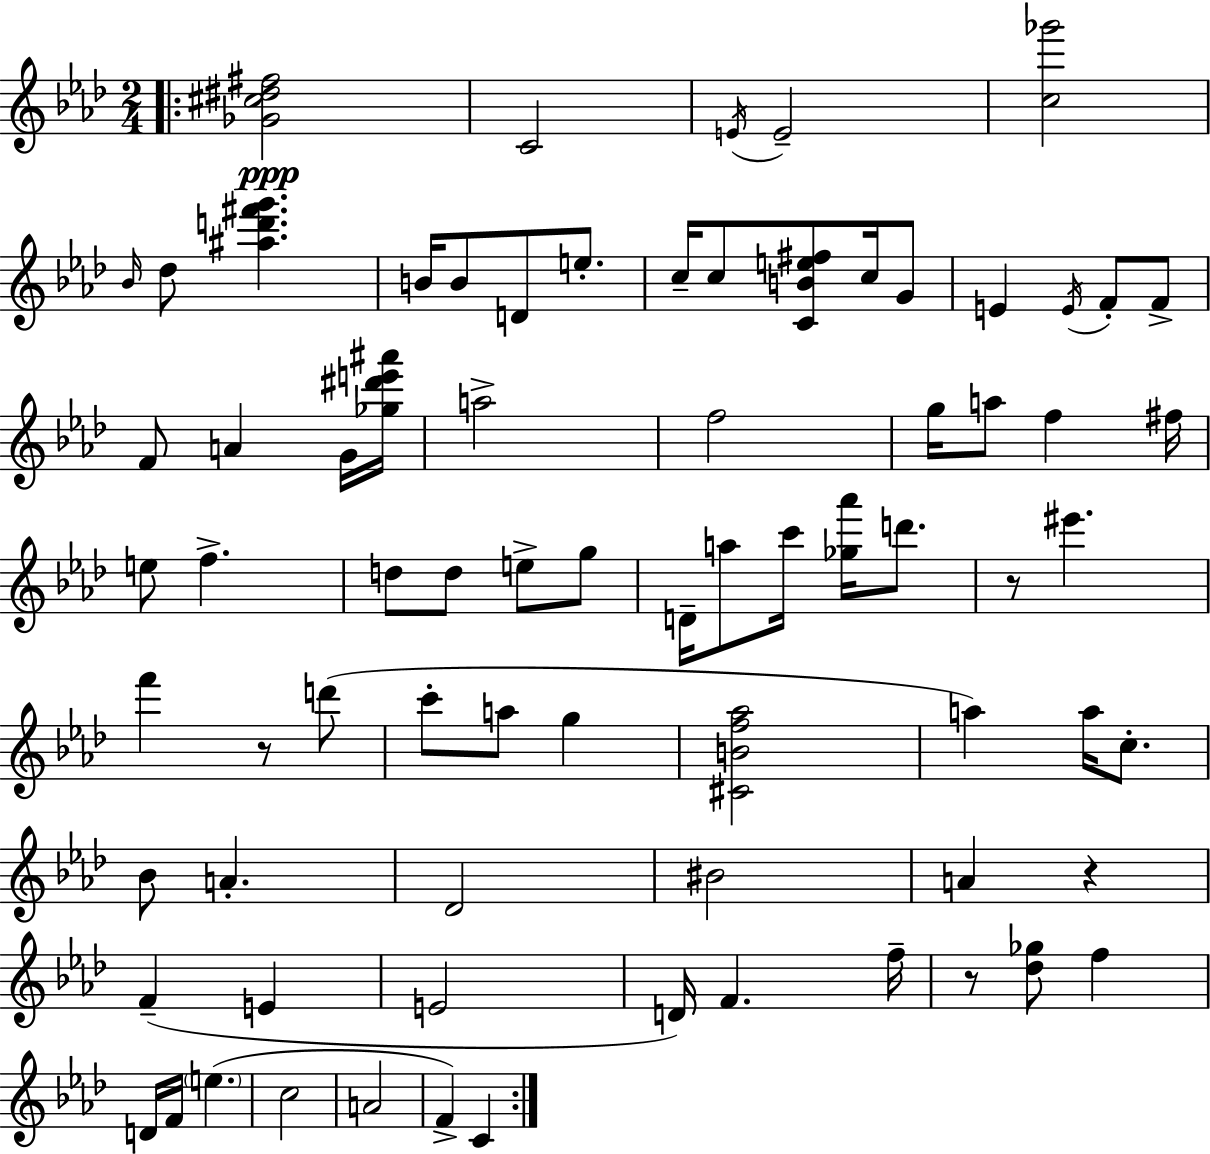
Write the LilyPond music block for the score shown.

{
  \clef treble
  \numericTimeSignature
  \time 2/4
  \key aes \major
  \repeat volta 2 { \bar ".|:" <ges' cis'' dis'' fis''>2\ppp | c'2 | \acciaccatura { e'16 } e'2-- | <c'' ges'''>2 | \break \grace { bes'16 } des''8 <ais'' d''' fis''' g'''>4. | b'16 b'8 d'8 e''8.-. | c''16-- c''8 <c' b' e'' fis''>8 c''16 g'8 | e'4 \acciaccatura { e'16 } f'8-. f'8-> | \break f'8 a'4 g'16 <ges'' dis''' e''' ais'''>16 | a''2-> | f''2 | g''16 a''8 f''4 fis''16 | \break e''8 f''4.-> | d''8 d''8 e''8-> g''8 | d'16-- a''8 c'''16 <ges'' aes'''>16 d'''8. | r8 eis'''4. | \break f'''4 r8 d'''8( | c'''8-. a''8 g''4 | <cis' b' f'' aes''>2 | a''4) a''16 c''8.-. | \break bes'8 a'4.-. | des'2 | bis'2 | a'4 r4 | \break f'4--( e'4 | e'2 | d'16) f'4. f''16-- | r8 <des'' ges''>8 f''4 | \break d'16 f'16 \parenthesize e''4.( | c''2 | a'2 | f'4->) c'4 | \break }
}